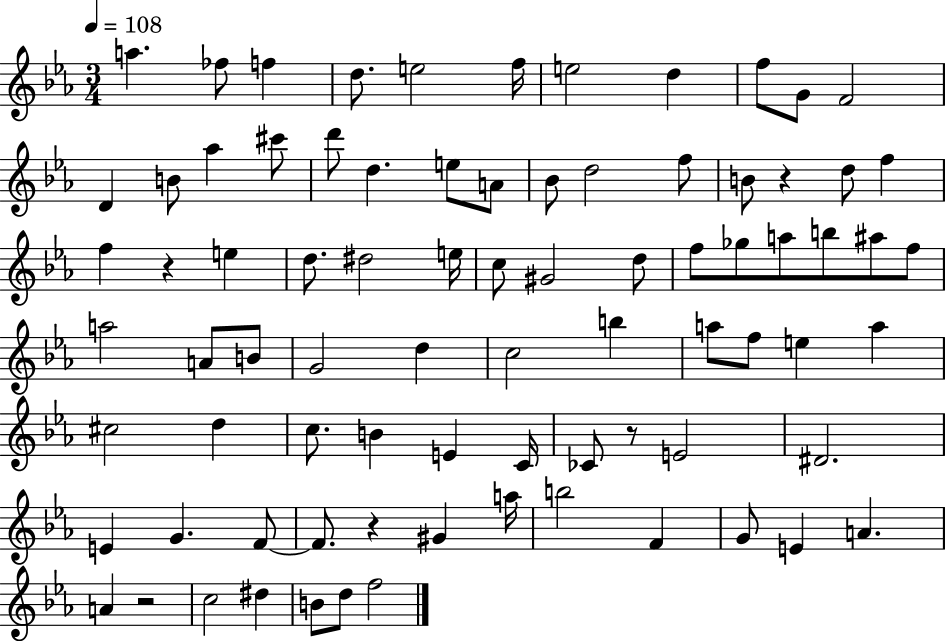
A5/q. Fb5/e F5/q D5/e. E5/h F5/s E5/h D5/q F5/e G4/e F4/h D4/q B4/e Ab5/q C#6/e D6/e D5/q. E5/e A4/e Bb4/e D5/h F5/e B4/e R/q D5/e F5/q F5/q R/q E5/q D5/e. D#5/h E5/s C5/e G#4/h D5/e F5/e Gb5/e A5/e B5/e A#5/e F5/e A5/h A4/e B4/e G4/h D5/q C5/h B5/q A5/e F5/e E5/q A5/q C#5/h D5/q C5/e. B4/q E4/q C4/s Cb4/e R/e E4/h D#4/h. E4/q G4/q. F4/e F4/e. R/q G#4/q A5/s B5/h F4/q G4/e E4/q A4/q. A4/q R/h C5/h D#5/q B4/e D5/e F5/h